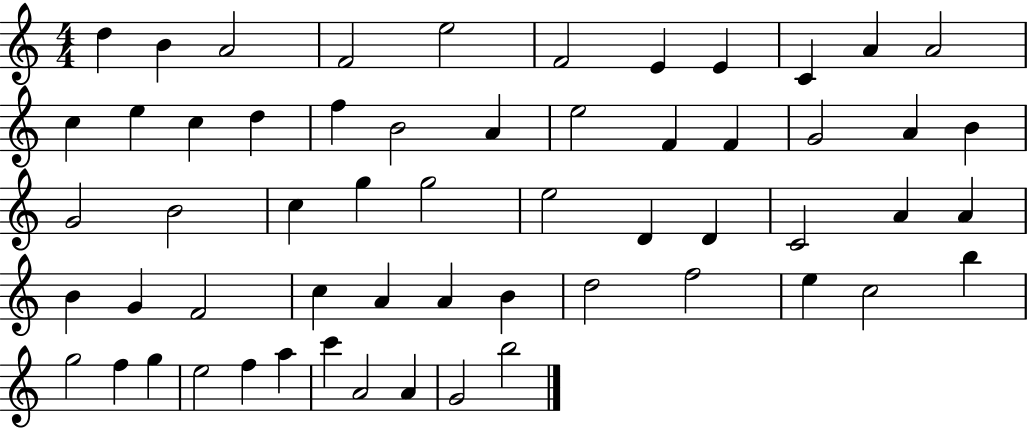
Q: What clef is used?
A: treble